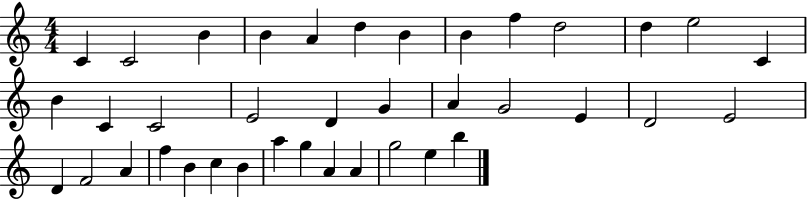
{
  \clef treble
  \numericTimeSignature
  \time 4/4
  \key c \major
  c'4 c'2 b'4 | b'4 a'4 d''4 b'4 | b'4 f''4 d''2 | d''4 e''2 c'4 | \break b'4 c'4 c'2 | e'2 d'4 g'4 | a'4 g'2 e'4 | d'2 e'2 | \break d'4 f'2 a'4 | f''4 b'4 c''4 b'4 | a''4 g''4 a'4 a'4 | g''2 e''4 b''4 | \break \bar "|."
}